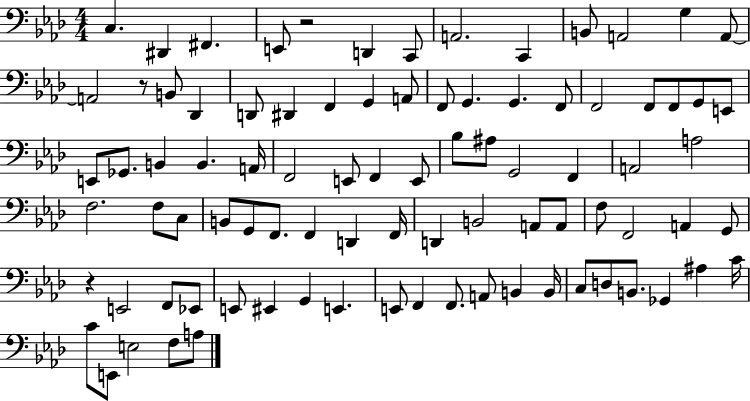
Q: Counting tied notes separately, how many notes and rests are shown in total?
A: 88